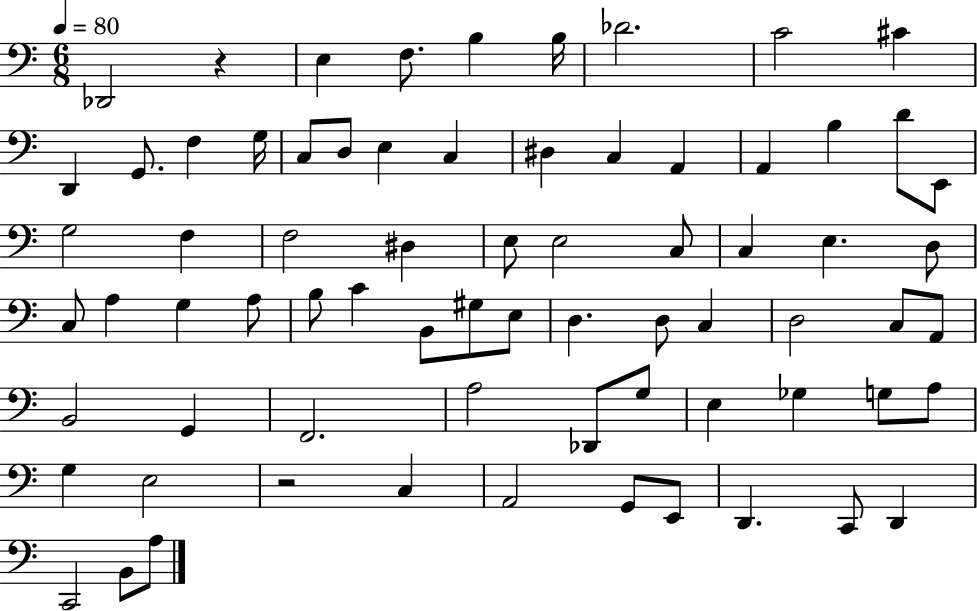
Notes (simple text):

Db2/h R/q E3/q F3/e. B3/q B3/s Db4/h. C4/h C#4/q D2/q G2/e. F3/q G3/s C3/e D3/e E3/q C3/q D#3/q C3/q A2/q A2/q B3/q D4/e E2/e G3/h F3/q F3/h D#3/q E3/e E3/h C3/e C3/q E3/q. D3/e C3/e A3/q G3/q A3/e B3/e C4/q B2/e G#3/e E3/e D3/q. D3/e C3/q D3/h C3/e A2/e B2/h G2/q F2/h. A3/h Db2/e G3/e E3/q Gb3/q G3/e A3/e G3/q E3/h R/h C3/q A2/h G2/e E2/e D2/q. C2/e D2/q C2/h B2/e A3/e